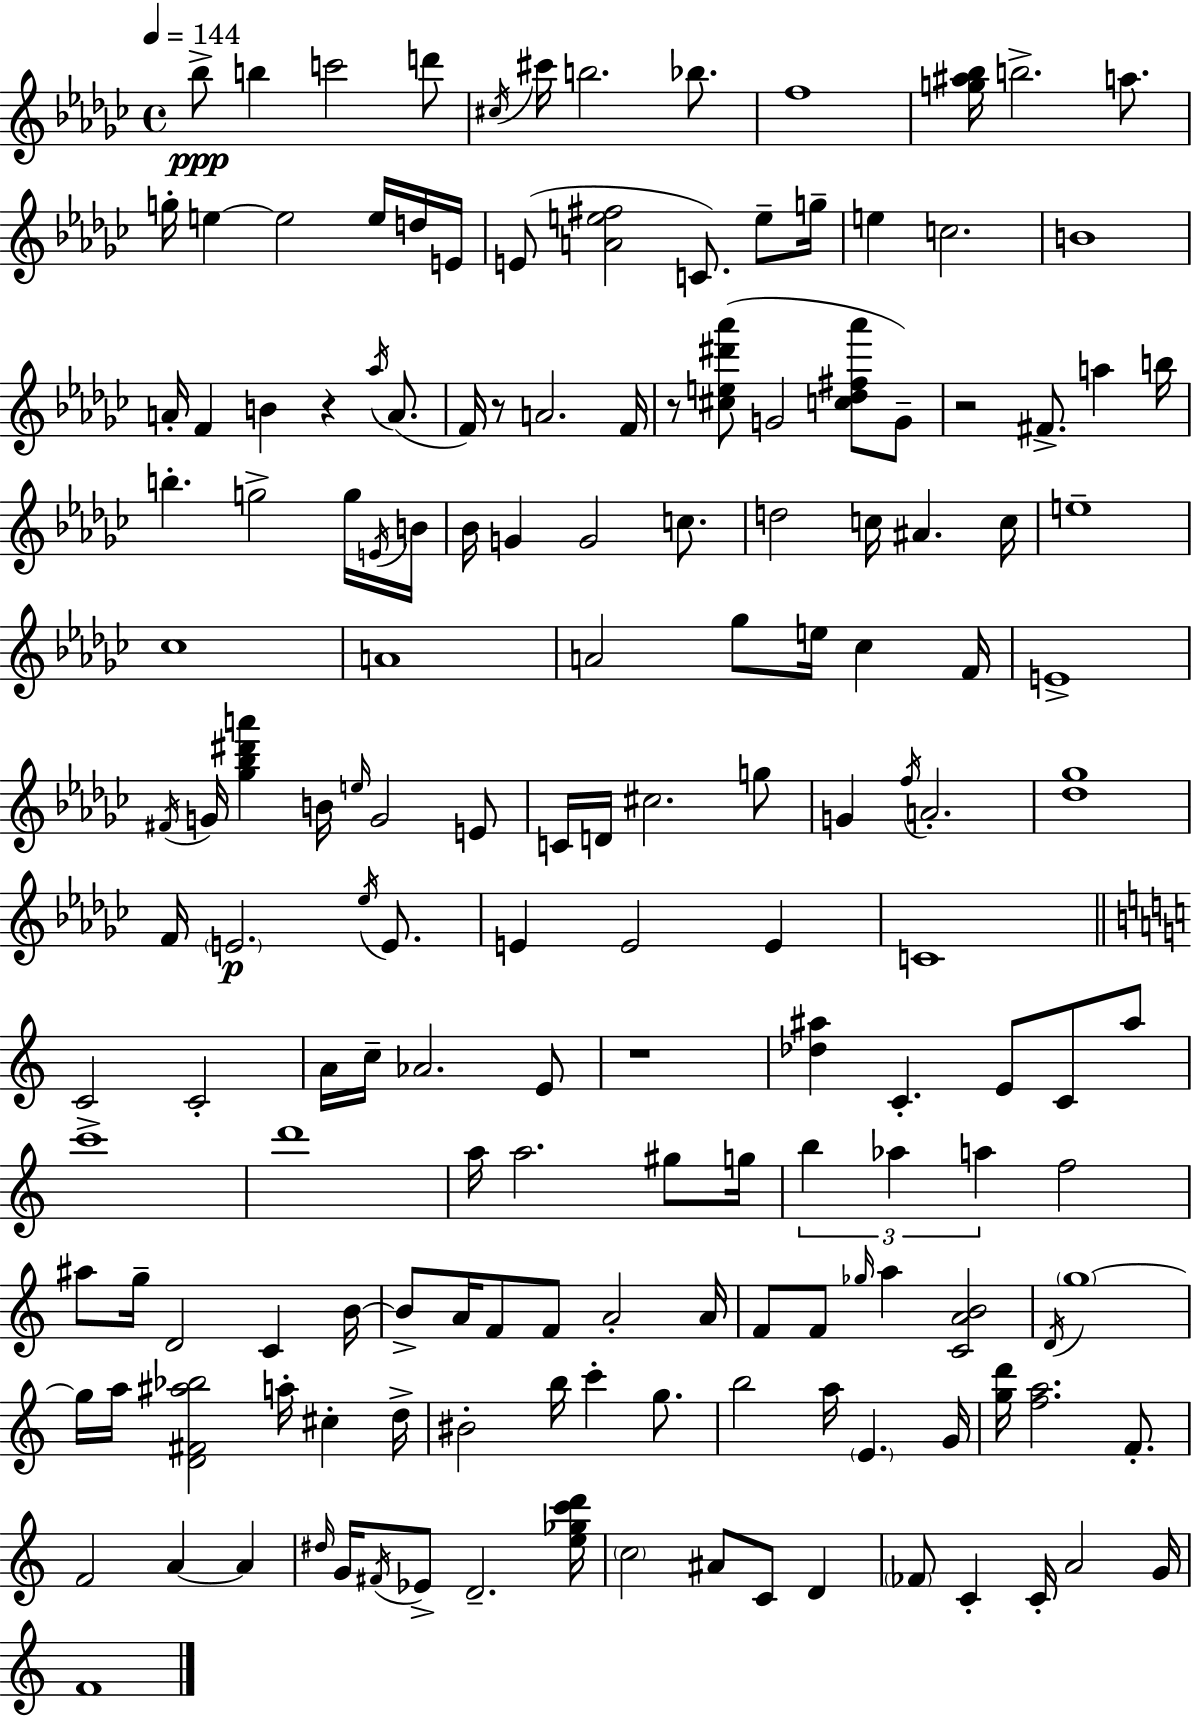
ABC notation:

X:1
T:
M:C
L:1/8
Q:1/4=144
K:Ebm
!ppp!!accent!b =b2 =c'4 =d' | {/^c/2} ^c'/2 =b6 _b3/2 | f8 | [=g^ab]/2 !accent!=b6 =a3/2 |
.=g/2 =e2- =e4 =e/2 =d/2 =E/2 | (=E [=A=e^f]4 =C3/2) !tenuto!=e !tenuto!=g/2 | =e2 =c6 | =B8 |
.=A/2 F2 =B2 z2 {/_a/2} (=A3/2 | F/2) z =A6 F/2 | z ([^c=e^d'a'] =G4 [=c_d^fa'] !tenuto!=G) | z4 !accent!^F3/2 =a2 =b/2 |
.=b3 !accent!=g4 =g/2 {/=E/2} =B/2 | B/2 =G2 =G4 =c3/2 | =d4 =c/2 ^A3 =c/2 | !tenuto!=e8 |
c8 | =A8 | =A4 g =e/2 c2 F/2 | !accent!=E8 |
{/^F/2} =G/2 [_gb^d'=a']2 =B/2 {=e/2} =G4 =E | =C/2 =D/2 ^c6 =g | =G2 {/f/2} .=A6 | [dg]8 |
F/2 !p!=E6 {/_e/2} =E3/2 | =E2 =E4 =E2 | =C8 ||
K:C
C4 .C4 | A/2 !tenuto!c/2 _A6 E | z8 | [_d^a]2 .C3 E C ^a |
!accent!c'8 | d'8 | a/2 a6 ^g =g/2 | (3b2 _a2 =a2 f4 |
^a !tenuto!g/2 D4 C2 B/2- | !accent!B A/2 F F .A4 A/2 | F F {_g/2} a2 [CAB]4 | {/D/2} g8- |
g/2 a/2 [D^F^a_b]4 .=a/2 .^c2 !accent!d/2 | .^B4 =b/2 .c'2 g3/2 | b4 a/2 E3 G/2 | [gd']/2 [fa]6 .F3/2 |
F4 A2- A2 | {^d/2} G/2 {/^F/2} !accent!_E !tenuto!=D6 [=e_gc'=d']/2 | c4 ^A C D2 | _F .C2 .C/2 A4 G/2 |
F8 |]